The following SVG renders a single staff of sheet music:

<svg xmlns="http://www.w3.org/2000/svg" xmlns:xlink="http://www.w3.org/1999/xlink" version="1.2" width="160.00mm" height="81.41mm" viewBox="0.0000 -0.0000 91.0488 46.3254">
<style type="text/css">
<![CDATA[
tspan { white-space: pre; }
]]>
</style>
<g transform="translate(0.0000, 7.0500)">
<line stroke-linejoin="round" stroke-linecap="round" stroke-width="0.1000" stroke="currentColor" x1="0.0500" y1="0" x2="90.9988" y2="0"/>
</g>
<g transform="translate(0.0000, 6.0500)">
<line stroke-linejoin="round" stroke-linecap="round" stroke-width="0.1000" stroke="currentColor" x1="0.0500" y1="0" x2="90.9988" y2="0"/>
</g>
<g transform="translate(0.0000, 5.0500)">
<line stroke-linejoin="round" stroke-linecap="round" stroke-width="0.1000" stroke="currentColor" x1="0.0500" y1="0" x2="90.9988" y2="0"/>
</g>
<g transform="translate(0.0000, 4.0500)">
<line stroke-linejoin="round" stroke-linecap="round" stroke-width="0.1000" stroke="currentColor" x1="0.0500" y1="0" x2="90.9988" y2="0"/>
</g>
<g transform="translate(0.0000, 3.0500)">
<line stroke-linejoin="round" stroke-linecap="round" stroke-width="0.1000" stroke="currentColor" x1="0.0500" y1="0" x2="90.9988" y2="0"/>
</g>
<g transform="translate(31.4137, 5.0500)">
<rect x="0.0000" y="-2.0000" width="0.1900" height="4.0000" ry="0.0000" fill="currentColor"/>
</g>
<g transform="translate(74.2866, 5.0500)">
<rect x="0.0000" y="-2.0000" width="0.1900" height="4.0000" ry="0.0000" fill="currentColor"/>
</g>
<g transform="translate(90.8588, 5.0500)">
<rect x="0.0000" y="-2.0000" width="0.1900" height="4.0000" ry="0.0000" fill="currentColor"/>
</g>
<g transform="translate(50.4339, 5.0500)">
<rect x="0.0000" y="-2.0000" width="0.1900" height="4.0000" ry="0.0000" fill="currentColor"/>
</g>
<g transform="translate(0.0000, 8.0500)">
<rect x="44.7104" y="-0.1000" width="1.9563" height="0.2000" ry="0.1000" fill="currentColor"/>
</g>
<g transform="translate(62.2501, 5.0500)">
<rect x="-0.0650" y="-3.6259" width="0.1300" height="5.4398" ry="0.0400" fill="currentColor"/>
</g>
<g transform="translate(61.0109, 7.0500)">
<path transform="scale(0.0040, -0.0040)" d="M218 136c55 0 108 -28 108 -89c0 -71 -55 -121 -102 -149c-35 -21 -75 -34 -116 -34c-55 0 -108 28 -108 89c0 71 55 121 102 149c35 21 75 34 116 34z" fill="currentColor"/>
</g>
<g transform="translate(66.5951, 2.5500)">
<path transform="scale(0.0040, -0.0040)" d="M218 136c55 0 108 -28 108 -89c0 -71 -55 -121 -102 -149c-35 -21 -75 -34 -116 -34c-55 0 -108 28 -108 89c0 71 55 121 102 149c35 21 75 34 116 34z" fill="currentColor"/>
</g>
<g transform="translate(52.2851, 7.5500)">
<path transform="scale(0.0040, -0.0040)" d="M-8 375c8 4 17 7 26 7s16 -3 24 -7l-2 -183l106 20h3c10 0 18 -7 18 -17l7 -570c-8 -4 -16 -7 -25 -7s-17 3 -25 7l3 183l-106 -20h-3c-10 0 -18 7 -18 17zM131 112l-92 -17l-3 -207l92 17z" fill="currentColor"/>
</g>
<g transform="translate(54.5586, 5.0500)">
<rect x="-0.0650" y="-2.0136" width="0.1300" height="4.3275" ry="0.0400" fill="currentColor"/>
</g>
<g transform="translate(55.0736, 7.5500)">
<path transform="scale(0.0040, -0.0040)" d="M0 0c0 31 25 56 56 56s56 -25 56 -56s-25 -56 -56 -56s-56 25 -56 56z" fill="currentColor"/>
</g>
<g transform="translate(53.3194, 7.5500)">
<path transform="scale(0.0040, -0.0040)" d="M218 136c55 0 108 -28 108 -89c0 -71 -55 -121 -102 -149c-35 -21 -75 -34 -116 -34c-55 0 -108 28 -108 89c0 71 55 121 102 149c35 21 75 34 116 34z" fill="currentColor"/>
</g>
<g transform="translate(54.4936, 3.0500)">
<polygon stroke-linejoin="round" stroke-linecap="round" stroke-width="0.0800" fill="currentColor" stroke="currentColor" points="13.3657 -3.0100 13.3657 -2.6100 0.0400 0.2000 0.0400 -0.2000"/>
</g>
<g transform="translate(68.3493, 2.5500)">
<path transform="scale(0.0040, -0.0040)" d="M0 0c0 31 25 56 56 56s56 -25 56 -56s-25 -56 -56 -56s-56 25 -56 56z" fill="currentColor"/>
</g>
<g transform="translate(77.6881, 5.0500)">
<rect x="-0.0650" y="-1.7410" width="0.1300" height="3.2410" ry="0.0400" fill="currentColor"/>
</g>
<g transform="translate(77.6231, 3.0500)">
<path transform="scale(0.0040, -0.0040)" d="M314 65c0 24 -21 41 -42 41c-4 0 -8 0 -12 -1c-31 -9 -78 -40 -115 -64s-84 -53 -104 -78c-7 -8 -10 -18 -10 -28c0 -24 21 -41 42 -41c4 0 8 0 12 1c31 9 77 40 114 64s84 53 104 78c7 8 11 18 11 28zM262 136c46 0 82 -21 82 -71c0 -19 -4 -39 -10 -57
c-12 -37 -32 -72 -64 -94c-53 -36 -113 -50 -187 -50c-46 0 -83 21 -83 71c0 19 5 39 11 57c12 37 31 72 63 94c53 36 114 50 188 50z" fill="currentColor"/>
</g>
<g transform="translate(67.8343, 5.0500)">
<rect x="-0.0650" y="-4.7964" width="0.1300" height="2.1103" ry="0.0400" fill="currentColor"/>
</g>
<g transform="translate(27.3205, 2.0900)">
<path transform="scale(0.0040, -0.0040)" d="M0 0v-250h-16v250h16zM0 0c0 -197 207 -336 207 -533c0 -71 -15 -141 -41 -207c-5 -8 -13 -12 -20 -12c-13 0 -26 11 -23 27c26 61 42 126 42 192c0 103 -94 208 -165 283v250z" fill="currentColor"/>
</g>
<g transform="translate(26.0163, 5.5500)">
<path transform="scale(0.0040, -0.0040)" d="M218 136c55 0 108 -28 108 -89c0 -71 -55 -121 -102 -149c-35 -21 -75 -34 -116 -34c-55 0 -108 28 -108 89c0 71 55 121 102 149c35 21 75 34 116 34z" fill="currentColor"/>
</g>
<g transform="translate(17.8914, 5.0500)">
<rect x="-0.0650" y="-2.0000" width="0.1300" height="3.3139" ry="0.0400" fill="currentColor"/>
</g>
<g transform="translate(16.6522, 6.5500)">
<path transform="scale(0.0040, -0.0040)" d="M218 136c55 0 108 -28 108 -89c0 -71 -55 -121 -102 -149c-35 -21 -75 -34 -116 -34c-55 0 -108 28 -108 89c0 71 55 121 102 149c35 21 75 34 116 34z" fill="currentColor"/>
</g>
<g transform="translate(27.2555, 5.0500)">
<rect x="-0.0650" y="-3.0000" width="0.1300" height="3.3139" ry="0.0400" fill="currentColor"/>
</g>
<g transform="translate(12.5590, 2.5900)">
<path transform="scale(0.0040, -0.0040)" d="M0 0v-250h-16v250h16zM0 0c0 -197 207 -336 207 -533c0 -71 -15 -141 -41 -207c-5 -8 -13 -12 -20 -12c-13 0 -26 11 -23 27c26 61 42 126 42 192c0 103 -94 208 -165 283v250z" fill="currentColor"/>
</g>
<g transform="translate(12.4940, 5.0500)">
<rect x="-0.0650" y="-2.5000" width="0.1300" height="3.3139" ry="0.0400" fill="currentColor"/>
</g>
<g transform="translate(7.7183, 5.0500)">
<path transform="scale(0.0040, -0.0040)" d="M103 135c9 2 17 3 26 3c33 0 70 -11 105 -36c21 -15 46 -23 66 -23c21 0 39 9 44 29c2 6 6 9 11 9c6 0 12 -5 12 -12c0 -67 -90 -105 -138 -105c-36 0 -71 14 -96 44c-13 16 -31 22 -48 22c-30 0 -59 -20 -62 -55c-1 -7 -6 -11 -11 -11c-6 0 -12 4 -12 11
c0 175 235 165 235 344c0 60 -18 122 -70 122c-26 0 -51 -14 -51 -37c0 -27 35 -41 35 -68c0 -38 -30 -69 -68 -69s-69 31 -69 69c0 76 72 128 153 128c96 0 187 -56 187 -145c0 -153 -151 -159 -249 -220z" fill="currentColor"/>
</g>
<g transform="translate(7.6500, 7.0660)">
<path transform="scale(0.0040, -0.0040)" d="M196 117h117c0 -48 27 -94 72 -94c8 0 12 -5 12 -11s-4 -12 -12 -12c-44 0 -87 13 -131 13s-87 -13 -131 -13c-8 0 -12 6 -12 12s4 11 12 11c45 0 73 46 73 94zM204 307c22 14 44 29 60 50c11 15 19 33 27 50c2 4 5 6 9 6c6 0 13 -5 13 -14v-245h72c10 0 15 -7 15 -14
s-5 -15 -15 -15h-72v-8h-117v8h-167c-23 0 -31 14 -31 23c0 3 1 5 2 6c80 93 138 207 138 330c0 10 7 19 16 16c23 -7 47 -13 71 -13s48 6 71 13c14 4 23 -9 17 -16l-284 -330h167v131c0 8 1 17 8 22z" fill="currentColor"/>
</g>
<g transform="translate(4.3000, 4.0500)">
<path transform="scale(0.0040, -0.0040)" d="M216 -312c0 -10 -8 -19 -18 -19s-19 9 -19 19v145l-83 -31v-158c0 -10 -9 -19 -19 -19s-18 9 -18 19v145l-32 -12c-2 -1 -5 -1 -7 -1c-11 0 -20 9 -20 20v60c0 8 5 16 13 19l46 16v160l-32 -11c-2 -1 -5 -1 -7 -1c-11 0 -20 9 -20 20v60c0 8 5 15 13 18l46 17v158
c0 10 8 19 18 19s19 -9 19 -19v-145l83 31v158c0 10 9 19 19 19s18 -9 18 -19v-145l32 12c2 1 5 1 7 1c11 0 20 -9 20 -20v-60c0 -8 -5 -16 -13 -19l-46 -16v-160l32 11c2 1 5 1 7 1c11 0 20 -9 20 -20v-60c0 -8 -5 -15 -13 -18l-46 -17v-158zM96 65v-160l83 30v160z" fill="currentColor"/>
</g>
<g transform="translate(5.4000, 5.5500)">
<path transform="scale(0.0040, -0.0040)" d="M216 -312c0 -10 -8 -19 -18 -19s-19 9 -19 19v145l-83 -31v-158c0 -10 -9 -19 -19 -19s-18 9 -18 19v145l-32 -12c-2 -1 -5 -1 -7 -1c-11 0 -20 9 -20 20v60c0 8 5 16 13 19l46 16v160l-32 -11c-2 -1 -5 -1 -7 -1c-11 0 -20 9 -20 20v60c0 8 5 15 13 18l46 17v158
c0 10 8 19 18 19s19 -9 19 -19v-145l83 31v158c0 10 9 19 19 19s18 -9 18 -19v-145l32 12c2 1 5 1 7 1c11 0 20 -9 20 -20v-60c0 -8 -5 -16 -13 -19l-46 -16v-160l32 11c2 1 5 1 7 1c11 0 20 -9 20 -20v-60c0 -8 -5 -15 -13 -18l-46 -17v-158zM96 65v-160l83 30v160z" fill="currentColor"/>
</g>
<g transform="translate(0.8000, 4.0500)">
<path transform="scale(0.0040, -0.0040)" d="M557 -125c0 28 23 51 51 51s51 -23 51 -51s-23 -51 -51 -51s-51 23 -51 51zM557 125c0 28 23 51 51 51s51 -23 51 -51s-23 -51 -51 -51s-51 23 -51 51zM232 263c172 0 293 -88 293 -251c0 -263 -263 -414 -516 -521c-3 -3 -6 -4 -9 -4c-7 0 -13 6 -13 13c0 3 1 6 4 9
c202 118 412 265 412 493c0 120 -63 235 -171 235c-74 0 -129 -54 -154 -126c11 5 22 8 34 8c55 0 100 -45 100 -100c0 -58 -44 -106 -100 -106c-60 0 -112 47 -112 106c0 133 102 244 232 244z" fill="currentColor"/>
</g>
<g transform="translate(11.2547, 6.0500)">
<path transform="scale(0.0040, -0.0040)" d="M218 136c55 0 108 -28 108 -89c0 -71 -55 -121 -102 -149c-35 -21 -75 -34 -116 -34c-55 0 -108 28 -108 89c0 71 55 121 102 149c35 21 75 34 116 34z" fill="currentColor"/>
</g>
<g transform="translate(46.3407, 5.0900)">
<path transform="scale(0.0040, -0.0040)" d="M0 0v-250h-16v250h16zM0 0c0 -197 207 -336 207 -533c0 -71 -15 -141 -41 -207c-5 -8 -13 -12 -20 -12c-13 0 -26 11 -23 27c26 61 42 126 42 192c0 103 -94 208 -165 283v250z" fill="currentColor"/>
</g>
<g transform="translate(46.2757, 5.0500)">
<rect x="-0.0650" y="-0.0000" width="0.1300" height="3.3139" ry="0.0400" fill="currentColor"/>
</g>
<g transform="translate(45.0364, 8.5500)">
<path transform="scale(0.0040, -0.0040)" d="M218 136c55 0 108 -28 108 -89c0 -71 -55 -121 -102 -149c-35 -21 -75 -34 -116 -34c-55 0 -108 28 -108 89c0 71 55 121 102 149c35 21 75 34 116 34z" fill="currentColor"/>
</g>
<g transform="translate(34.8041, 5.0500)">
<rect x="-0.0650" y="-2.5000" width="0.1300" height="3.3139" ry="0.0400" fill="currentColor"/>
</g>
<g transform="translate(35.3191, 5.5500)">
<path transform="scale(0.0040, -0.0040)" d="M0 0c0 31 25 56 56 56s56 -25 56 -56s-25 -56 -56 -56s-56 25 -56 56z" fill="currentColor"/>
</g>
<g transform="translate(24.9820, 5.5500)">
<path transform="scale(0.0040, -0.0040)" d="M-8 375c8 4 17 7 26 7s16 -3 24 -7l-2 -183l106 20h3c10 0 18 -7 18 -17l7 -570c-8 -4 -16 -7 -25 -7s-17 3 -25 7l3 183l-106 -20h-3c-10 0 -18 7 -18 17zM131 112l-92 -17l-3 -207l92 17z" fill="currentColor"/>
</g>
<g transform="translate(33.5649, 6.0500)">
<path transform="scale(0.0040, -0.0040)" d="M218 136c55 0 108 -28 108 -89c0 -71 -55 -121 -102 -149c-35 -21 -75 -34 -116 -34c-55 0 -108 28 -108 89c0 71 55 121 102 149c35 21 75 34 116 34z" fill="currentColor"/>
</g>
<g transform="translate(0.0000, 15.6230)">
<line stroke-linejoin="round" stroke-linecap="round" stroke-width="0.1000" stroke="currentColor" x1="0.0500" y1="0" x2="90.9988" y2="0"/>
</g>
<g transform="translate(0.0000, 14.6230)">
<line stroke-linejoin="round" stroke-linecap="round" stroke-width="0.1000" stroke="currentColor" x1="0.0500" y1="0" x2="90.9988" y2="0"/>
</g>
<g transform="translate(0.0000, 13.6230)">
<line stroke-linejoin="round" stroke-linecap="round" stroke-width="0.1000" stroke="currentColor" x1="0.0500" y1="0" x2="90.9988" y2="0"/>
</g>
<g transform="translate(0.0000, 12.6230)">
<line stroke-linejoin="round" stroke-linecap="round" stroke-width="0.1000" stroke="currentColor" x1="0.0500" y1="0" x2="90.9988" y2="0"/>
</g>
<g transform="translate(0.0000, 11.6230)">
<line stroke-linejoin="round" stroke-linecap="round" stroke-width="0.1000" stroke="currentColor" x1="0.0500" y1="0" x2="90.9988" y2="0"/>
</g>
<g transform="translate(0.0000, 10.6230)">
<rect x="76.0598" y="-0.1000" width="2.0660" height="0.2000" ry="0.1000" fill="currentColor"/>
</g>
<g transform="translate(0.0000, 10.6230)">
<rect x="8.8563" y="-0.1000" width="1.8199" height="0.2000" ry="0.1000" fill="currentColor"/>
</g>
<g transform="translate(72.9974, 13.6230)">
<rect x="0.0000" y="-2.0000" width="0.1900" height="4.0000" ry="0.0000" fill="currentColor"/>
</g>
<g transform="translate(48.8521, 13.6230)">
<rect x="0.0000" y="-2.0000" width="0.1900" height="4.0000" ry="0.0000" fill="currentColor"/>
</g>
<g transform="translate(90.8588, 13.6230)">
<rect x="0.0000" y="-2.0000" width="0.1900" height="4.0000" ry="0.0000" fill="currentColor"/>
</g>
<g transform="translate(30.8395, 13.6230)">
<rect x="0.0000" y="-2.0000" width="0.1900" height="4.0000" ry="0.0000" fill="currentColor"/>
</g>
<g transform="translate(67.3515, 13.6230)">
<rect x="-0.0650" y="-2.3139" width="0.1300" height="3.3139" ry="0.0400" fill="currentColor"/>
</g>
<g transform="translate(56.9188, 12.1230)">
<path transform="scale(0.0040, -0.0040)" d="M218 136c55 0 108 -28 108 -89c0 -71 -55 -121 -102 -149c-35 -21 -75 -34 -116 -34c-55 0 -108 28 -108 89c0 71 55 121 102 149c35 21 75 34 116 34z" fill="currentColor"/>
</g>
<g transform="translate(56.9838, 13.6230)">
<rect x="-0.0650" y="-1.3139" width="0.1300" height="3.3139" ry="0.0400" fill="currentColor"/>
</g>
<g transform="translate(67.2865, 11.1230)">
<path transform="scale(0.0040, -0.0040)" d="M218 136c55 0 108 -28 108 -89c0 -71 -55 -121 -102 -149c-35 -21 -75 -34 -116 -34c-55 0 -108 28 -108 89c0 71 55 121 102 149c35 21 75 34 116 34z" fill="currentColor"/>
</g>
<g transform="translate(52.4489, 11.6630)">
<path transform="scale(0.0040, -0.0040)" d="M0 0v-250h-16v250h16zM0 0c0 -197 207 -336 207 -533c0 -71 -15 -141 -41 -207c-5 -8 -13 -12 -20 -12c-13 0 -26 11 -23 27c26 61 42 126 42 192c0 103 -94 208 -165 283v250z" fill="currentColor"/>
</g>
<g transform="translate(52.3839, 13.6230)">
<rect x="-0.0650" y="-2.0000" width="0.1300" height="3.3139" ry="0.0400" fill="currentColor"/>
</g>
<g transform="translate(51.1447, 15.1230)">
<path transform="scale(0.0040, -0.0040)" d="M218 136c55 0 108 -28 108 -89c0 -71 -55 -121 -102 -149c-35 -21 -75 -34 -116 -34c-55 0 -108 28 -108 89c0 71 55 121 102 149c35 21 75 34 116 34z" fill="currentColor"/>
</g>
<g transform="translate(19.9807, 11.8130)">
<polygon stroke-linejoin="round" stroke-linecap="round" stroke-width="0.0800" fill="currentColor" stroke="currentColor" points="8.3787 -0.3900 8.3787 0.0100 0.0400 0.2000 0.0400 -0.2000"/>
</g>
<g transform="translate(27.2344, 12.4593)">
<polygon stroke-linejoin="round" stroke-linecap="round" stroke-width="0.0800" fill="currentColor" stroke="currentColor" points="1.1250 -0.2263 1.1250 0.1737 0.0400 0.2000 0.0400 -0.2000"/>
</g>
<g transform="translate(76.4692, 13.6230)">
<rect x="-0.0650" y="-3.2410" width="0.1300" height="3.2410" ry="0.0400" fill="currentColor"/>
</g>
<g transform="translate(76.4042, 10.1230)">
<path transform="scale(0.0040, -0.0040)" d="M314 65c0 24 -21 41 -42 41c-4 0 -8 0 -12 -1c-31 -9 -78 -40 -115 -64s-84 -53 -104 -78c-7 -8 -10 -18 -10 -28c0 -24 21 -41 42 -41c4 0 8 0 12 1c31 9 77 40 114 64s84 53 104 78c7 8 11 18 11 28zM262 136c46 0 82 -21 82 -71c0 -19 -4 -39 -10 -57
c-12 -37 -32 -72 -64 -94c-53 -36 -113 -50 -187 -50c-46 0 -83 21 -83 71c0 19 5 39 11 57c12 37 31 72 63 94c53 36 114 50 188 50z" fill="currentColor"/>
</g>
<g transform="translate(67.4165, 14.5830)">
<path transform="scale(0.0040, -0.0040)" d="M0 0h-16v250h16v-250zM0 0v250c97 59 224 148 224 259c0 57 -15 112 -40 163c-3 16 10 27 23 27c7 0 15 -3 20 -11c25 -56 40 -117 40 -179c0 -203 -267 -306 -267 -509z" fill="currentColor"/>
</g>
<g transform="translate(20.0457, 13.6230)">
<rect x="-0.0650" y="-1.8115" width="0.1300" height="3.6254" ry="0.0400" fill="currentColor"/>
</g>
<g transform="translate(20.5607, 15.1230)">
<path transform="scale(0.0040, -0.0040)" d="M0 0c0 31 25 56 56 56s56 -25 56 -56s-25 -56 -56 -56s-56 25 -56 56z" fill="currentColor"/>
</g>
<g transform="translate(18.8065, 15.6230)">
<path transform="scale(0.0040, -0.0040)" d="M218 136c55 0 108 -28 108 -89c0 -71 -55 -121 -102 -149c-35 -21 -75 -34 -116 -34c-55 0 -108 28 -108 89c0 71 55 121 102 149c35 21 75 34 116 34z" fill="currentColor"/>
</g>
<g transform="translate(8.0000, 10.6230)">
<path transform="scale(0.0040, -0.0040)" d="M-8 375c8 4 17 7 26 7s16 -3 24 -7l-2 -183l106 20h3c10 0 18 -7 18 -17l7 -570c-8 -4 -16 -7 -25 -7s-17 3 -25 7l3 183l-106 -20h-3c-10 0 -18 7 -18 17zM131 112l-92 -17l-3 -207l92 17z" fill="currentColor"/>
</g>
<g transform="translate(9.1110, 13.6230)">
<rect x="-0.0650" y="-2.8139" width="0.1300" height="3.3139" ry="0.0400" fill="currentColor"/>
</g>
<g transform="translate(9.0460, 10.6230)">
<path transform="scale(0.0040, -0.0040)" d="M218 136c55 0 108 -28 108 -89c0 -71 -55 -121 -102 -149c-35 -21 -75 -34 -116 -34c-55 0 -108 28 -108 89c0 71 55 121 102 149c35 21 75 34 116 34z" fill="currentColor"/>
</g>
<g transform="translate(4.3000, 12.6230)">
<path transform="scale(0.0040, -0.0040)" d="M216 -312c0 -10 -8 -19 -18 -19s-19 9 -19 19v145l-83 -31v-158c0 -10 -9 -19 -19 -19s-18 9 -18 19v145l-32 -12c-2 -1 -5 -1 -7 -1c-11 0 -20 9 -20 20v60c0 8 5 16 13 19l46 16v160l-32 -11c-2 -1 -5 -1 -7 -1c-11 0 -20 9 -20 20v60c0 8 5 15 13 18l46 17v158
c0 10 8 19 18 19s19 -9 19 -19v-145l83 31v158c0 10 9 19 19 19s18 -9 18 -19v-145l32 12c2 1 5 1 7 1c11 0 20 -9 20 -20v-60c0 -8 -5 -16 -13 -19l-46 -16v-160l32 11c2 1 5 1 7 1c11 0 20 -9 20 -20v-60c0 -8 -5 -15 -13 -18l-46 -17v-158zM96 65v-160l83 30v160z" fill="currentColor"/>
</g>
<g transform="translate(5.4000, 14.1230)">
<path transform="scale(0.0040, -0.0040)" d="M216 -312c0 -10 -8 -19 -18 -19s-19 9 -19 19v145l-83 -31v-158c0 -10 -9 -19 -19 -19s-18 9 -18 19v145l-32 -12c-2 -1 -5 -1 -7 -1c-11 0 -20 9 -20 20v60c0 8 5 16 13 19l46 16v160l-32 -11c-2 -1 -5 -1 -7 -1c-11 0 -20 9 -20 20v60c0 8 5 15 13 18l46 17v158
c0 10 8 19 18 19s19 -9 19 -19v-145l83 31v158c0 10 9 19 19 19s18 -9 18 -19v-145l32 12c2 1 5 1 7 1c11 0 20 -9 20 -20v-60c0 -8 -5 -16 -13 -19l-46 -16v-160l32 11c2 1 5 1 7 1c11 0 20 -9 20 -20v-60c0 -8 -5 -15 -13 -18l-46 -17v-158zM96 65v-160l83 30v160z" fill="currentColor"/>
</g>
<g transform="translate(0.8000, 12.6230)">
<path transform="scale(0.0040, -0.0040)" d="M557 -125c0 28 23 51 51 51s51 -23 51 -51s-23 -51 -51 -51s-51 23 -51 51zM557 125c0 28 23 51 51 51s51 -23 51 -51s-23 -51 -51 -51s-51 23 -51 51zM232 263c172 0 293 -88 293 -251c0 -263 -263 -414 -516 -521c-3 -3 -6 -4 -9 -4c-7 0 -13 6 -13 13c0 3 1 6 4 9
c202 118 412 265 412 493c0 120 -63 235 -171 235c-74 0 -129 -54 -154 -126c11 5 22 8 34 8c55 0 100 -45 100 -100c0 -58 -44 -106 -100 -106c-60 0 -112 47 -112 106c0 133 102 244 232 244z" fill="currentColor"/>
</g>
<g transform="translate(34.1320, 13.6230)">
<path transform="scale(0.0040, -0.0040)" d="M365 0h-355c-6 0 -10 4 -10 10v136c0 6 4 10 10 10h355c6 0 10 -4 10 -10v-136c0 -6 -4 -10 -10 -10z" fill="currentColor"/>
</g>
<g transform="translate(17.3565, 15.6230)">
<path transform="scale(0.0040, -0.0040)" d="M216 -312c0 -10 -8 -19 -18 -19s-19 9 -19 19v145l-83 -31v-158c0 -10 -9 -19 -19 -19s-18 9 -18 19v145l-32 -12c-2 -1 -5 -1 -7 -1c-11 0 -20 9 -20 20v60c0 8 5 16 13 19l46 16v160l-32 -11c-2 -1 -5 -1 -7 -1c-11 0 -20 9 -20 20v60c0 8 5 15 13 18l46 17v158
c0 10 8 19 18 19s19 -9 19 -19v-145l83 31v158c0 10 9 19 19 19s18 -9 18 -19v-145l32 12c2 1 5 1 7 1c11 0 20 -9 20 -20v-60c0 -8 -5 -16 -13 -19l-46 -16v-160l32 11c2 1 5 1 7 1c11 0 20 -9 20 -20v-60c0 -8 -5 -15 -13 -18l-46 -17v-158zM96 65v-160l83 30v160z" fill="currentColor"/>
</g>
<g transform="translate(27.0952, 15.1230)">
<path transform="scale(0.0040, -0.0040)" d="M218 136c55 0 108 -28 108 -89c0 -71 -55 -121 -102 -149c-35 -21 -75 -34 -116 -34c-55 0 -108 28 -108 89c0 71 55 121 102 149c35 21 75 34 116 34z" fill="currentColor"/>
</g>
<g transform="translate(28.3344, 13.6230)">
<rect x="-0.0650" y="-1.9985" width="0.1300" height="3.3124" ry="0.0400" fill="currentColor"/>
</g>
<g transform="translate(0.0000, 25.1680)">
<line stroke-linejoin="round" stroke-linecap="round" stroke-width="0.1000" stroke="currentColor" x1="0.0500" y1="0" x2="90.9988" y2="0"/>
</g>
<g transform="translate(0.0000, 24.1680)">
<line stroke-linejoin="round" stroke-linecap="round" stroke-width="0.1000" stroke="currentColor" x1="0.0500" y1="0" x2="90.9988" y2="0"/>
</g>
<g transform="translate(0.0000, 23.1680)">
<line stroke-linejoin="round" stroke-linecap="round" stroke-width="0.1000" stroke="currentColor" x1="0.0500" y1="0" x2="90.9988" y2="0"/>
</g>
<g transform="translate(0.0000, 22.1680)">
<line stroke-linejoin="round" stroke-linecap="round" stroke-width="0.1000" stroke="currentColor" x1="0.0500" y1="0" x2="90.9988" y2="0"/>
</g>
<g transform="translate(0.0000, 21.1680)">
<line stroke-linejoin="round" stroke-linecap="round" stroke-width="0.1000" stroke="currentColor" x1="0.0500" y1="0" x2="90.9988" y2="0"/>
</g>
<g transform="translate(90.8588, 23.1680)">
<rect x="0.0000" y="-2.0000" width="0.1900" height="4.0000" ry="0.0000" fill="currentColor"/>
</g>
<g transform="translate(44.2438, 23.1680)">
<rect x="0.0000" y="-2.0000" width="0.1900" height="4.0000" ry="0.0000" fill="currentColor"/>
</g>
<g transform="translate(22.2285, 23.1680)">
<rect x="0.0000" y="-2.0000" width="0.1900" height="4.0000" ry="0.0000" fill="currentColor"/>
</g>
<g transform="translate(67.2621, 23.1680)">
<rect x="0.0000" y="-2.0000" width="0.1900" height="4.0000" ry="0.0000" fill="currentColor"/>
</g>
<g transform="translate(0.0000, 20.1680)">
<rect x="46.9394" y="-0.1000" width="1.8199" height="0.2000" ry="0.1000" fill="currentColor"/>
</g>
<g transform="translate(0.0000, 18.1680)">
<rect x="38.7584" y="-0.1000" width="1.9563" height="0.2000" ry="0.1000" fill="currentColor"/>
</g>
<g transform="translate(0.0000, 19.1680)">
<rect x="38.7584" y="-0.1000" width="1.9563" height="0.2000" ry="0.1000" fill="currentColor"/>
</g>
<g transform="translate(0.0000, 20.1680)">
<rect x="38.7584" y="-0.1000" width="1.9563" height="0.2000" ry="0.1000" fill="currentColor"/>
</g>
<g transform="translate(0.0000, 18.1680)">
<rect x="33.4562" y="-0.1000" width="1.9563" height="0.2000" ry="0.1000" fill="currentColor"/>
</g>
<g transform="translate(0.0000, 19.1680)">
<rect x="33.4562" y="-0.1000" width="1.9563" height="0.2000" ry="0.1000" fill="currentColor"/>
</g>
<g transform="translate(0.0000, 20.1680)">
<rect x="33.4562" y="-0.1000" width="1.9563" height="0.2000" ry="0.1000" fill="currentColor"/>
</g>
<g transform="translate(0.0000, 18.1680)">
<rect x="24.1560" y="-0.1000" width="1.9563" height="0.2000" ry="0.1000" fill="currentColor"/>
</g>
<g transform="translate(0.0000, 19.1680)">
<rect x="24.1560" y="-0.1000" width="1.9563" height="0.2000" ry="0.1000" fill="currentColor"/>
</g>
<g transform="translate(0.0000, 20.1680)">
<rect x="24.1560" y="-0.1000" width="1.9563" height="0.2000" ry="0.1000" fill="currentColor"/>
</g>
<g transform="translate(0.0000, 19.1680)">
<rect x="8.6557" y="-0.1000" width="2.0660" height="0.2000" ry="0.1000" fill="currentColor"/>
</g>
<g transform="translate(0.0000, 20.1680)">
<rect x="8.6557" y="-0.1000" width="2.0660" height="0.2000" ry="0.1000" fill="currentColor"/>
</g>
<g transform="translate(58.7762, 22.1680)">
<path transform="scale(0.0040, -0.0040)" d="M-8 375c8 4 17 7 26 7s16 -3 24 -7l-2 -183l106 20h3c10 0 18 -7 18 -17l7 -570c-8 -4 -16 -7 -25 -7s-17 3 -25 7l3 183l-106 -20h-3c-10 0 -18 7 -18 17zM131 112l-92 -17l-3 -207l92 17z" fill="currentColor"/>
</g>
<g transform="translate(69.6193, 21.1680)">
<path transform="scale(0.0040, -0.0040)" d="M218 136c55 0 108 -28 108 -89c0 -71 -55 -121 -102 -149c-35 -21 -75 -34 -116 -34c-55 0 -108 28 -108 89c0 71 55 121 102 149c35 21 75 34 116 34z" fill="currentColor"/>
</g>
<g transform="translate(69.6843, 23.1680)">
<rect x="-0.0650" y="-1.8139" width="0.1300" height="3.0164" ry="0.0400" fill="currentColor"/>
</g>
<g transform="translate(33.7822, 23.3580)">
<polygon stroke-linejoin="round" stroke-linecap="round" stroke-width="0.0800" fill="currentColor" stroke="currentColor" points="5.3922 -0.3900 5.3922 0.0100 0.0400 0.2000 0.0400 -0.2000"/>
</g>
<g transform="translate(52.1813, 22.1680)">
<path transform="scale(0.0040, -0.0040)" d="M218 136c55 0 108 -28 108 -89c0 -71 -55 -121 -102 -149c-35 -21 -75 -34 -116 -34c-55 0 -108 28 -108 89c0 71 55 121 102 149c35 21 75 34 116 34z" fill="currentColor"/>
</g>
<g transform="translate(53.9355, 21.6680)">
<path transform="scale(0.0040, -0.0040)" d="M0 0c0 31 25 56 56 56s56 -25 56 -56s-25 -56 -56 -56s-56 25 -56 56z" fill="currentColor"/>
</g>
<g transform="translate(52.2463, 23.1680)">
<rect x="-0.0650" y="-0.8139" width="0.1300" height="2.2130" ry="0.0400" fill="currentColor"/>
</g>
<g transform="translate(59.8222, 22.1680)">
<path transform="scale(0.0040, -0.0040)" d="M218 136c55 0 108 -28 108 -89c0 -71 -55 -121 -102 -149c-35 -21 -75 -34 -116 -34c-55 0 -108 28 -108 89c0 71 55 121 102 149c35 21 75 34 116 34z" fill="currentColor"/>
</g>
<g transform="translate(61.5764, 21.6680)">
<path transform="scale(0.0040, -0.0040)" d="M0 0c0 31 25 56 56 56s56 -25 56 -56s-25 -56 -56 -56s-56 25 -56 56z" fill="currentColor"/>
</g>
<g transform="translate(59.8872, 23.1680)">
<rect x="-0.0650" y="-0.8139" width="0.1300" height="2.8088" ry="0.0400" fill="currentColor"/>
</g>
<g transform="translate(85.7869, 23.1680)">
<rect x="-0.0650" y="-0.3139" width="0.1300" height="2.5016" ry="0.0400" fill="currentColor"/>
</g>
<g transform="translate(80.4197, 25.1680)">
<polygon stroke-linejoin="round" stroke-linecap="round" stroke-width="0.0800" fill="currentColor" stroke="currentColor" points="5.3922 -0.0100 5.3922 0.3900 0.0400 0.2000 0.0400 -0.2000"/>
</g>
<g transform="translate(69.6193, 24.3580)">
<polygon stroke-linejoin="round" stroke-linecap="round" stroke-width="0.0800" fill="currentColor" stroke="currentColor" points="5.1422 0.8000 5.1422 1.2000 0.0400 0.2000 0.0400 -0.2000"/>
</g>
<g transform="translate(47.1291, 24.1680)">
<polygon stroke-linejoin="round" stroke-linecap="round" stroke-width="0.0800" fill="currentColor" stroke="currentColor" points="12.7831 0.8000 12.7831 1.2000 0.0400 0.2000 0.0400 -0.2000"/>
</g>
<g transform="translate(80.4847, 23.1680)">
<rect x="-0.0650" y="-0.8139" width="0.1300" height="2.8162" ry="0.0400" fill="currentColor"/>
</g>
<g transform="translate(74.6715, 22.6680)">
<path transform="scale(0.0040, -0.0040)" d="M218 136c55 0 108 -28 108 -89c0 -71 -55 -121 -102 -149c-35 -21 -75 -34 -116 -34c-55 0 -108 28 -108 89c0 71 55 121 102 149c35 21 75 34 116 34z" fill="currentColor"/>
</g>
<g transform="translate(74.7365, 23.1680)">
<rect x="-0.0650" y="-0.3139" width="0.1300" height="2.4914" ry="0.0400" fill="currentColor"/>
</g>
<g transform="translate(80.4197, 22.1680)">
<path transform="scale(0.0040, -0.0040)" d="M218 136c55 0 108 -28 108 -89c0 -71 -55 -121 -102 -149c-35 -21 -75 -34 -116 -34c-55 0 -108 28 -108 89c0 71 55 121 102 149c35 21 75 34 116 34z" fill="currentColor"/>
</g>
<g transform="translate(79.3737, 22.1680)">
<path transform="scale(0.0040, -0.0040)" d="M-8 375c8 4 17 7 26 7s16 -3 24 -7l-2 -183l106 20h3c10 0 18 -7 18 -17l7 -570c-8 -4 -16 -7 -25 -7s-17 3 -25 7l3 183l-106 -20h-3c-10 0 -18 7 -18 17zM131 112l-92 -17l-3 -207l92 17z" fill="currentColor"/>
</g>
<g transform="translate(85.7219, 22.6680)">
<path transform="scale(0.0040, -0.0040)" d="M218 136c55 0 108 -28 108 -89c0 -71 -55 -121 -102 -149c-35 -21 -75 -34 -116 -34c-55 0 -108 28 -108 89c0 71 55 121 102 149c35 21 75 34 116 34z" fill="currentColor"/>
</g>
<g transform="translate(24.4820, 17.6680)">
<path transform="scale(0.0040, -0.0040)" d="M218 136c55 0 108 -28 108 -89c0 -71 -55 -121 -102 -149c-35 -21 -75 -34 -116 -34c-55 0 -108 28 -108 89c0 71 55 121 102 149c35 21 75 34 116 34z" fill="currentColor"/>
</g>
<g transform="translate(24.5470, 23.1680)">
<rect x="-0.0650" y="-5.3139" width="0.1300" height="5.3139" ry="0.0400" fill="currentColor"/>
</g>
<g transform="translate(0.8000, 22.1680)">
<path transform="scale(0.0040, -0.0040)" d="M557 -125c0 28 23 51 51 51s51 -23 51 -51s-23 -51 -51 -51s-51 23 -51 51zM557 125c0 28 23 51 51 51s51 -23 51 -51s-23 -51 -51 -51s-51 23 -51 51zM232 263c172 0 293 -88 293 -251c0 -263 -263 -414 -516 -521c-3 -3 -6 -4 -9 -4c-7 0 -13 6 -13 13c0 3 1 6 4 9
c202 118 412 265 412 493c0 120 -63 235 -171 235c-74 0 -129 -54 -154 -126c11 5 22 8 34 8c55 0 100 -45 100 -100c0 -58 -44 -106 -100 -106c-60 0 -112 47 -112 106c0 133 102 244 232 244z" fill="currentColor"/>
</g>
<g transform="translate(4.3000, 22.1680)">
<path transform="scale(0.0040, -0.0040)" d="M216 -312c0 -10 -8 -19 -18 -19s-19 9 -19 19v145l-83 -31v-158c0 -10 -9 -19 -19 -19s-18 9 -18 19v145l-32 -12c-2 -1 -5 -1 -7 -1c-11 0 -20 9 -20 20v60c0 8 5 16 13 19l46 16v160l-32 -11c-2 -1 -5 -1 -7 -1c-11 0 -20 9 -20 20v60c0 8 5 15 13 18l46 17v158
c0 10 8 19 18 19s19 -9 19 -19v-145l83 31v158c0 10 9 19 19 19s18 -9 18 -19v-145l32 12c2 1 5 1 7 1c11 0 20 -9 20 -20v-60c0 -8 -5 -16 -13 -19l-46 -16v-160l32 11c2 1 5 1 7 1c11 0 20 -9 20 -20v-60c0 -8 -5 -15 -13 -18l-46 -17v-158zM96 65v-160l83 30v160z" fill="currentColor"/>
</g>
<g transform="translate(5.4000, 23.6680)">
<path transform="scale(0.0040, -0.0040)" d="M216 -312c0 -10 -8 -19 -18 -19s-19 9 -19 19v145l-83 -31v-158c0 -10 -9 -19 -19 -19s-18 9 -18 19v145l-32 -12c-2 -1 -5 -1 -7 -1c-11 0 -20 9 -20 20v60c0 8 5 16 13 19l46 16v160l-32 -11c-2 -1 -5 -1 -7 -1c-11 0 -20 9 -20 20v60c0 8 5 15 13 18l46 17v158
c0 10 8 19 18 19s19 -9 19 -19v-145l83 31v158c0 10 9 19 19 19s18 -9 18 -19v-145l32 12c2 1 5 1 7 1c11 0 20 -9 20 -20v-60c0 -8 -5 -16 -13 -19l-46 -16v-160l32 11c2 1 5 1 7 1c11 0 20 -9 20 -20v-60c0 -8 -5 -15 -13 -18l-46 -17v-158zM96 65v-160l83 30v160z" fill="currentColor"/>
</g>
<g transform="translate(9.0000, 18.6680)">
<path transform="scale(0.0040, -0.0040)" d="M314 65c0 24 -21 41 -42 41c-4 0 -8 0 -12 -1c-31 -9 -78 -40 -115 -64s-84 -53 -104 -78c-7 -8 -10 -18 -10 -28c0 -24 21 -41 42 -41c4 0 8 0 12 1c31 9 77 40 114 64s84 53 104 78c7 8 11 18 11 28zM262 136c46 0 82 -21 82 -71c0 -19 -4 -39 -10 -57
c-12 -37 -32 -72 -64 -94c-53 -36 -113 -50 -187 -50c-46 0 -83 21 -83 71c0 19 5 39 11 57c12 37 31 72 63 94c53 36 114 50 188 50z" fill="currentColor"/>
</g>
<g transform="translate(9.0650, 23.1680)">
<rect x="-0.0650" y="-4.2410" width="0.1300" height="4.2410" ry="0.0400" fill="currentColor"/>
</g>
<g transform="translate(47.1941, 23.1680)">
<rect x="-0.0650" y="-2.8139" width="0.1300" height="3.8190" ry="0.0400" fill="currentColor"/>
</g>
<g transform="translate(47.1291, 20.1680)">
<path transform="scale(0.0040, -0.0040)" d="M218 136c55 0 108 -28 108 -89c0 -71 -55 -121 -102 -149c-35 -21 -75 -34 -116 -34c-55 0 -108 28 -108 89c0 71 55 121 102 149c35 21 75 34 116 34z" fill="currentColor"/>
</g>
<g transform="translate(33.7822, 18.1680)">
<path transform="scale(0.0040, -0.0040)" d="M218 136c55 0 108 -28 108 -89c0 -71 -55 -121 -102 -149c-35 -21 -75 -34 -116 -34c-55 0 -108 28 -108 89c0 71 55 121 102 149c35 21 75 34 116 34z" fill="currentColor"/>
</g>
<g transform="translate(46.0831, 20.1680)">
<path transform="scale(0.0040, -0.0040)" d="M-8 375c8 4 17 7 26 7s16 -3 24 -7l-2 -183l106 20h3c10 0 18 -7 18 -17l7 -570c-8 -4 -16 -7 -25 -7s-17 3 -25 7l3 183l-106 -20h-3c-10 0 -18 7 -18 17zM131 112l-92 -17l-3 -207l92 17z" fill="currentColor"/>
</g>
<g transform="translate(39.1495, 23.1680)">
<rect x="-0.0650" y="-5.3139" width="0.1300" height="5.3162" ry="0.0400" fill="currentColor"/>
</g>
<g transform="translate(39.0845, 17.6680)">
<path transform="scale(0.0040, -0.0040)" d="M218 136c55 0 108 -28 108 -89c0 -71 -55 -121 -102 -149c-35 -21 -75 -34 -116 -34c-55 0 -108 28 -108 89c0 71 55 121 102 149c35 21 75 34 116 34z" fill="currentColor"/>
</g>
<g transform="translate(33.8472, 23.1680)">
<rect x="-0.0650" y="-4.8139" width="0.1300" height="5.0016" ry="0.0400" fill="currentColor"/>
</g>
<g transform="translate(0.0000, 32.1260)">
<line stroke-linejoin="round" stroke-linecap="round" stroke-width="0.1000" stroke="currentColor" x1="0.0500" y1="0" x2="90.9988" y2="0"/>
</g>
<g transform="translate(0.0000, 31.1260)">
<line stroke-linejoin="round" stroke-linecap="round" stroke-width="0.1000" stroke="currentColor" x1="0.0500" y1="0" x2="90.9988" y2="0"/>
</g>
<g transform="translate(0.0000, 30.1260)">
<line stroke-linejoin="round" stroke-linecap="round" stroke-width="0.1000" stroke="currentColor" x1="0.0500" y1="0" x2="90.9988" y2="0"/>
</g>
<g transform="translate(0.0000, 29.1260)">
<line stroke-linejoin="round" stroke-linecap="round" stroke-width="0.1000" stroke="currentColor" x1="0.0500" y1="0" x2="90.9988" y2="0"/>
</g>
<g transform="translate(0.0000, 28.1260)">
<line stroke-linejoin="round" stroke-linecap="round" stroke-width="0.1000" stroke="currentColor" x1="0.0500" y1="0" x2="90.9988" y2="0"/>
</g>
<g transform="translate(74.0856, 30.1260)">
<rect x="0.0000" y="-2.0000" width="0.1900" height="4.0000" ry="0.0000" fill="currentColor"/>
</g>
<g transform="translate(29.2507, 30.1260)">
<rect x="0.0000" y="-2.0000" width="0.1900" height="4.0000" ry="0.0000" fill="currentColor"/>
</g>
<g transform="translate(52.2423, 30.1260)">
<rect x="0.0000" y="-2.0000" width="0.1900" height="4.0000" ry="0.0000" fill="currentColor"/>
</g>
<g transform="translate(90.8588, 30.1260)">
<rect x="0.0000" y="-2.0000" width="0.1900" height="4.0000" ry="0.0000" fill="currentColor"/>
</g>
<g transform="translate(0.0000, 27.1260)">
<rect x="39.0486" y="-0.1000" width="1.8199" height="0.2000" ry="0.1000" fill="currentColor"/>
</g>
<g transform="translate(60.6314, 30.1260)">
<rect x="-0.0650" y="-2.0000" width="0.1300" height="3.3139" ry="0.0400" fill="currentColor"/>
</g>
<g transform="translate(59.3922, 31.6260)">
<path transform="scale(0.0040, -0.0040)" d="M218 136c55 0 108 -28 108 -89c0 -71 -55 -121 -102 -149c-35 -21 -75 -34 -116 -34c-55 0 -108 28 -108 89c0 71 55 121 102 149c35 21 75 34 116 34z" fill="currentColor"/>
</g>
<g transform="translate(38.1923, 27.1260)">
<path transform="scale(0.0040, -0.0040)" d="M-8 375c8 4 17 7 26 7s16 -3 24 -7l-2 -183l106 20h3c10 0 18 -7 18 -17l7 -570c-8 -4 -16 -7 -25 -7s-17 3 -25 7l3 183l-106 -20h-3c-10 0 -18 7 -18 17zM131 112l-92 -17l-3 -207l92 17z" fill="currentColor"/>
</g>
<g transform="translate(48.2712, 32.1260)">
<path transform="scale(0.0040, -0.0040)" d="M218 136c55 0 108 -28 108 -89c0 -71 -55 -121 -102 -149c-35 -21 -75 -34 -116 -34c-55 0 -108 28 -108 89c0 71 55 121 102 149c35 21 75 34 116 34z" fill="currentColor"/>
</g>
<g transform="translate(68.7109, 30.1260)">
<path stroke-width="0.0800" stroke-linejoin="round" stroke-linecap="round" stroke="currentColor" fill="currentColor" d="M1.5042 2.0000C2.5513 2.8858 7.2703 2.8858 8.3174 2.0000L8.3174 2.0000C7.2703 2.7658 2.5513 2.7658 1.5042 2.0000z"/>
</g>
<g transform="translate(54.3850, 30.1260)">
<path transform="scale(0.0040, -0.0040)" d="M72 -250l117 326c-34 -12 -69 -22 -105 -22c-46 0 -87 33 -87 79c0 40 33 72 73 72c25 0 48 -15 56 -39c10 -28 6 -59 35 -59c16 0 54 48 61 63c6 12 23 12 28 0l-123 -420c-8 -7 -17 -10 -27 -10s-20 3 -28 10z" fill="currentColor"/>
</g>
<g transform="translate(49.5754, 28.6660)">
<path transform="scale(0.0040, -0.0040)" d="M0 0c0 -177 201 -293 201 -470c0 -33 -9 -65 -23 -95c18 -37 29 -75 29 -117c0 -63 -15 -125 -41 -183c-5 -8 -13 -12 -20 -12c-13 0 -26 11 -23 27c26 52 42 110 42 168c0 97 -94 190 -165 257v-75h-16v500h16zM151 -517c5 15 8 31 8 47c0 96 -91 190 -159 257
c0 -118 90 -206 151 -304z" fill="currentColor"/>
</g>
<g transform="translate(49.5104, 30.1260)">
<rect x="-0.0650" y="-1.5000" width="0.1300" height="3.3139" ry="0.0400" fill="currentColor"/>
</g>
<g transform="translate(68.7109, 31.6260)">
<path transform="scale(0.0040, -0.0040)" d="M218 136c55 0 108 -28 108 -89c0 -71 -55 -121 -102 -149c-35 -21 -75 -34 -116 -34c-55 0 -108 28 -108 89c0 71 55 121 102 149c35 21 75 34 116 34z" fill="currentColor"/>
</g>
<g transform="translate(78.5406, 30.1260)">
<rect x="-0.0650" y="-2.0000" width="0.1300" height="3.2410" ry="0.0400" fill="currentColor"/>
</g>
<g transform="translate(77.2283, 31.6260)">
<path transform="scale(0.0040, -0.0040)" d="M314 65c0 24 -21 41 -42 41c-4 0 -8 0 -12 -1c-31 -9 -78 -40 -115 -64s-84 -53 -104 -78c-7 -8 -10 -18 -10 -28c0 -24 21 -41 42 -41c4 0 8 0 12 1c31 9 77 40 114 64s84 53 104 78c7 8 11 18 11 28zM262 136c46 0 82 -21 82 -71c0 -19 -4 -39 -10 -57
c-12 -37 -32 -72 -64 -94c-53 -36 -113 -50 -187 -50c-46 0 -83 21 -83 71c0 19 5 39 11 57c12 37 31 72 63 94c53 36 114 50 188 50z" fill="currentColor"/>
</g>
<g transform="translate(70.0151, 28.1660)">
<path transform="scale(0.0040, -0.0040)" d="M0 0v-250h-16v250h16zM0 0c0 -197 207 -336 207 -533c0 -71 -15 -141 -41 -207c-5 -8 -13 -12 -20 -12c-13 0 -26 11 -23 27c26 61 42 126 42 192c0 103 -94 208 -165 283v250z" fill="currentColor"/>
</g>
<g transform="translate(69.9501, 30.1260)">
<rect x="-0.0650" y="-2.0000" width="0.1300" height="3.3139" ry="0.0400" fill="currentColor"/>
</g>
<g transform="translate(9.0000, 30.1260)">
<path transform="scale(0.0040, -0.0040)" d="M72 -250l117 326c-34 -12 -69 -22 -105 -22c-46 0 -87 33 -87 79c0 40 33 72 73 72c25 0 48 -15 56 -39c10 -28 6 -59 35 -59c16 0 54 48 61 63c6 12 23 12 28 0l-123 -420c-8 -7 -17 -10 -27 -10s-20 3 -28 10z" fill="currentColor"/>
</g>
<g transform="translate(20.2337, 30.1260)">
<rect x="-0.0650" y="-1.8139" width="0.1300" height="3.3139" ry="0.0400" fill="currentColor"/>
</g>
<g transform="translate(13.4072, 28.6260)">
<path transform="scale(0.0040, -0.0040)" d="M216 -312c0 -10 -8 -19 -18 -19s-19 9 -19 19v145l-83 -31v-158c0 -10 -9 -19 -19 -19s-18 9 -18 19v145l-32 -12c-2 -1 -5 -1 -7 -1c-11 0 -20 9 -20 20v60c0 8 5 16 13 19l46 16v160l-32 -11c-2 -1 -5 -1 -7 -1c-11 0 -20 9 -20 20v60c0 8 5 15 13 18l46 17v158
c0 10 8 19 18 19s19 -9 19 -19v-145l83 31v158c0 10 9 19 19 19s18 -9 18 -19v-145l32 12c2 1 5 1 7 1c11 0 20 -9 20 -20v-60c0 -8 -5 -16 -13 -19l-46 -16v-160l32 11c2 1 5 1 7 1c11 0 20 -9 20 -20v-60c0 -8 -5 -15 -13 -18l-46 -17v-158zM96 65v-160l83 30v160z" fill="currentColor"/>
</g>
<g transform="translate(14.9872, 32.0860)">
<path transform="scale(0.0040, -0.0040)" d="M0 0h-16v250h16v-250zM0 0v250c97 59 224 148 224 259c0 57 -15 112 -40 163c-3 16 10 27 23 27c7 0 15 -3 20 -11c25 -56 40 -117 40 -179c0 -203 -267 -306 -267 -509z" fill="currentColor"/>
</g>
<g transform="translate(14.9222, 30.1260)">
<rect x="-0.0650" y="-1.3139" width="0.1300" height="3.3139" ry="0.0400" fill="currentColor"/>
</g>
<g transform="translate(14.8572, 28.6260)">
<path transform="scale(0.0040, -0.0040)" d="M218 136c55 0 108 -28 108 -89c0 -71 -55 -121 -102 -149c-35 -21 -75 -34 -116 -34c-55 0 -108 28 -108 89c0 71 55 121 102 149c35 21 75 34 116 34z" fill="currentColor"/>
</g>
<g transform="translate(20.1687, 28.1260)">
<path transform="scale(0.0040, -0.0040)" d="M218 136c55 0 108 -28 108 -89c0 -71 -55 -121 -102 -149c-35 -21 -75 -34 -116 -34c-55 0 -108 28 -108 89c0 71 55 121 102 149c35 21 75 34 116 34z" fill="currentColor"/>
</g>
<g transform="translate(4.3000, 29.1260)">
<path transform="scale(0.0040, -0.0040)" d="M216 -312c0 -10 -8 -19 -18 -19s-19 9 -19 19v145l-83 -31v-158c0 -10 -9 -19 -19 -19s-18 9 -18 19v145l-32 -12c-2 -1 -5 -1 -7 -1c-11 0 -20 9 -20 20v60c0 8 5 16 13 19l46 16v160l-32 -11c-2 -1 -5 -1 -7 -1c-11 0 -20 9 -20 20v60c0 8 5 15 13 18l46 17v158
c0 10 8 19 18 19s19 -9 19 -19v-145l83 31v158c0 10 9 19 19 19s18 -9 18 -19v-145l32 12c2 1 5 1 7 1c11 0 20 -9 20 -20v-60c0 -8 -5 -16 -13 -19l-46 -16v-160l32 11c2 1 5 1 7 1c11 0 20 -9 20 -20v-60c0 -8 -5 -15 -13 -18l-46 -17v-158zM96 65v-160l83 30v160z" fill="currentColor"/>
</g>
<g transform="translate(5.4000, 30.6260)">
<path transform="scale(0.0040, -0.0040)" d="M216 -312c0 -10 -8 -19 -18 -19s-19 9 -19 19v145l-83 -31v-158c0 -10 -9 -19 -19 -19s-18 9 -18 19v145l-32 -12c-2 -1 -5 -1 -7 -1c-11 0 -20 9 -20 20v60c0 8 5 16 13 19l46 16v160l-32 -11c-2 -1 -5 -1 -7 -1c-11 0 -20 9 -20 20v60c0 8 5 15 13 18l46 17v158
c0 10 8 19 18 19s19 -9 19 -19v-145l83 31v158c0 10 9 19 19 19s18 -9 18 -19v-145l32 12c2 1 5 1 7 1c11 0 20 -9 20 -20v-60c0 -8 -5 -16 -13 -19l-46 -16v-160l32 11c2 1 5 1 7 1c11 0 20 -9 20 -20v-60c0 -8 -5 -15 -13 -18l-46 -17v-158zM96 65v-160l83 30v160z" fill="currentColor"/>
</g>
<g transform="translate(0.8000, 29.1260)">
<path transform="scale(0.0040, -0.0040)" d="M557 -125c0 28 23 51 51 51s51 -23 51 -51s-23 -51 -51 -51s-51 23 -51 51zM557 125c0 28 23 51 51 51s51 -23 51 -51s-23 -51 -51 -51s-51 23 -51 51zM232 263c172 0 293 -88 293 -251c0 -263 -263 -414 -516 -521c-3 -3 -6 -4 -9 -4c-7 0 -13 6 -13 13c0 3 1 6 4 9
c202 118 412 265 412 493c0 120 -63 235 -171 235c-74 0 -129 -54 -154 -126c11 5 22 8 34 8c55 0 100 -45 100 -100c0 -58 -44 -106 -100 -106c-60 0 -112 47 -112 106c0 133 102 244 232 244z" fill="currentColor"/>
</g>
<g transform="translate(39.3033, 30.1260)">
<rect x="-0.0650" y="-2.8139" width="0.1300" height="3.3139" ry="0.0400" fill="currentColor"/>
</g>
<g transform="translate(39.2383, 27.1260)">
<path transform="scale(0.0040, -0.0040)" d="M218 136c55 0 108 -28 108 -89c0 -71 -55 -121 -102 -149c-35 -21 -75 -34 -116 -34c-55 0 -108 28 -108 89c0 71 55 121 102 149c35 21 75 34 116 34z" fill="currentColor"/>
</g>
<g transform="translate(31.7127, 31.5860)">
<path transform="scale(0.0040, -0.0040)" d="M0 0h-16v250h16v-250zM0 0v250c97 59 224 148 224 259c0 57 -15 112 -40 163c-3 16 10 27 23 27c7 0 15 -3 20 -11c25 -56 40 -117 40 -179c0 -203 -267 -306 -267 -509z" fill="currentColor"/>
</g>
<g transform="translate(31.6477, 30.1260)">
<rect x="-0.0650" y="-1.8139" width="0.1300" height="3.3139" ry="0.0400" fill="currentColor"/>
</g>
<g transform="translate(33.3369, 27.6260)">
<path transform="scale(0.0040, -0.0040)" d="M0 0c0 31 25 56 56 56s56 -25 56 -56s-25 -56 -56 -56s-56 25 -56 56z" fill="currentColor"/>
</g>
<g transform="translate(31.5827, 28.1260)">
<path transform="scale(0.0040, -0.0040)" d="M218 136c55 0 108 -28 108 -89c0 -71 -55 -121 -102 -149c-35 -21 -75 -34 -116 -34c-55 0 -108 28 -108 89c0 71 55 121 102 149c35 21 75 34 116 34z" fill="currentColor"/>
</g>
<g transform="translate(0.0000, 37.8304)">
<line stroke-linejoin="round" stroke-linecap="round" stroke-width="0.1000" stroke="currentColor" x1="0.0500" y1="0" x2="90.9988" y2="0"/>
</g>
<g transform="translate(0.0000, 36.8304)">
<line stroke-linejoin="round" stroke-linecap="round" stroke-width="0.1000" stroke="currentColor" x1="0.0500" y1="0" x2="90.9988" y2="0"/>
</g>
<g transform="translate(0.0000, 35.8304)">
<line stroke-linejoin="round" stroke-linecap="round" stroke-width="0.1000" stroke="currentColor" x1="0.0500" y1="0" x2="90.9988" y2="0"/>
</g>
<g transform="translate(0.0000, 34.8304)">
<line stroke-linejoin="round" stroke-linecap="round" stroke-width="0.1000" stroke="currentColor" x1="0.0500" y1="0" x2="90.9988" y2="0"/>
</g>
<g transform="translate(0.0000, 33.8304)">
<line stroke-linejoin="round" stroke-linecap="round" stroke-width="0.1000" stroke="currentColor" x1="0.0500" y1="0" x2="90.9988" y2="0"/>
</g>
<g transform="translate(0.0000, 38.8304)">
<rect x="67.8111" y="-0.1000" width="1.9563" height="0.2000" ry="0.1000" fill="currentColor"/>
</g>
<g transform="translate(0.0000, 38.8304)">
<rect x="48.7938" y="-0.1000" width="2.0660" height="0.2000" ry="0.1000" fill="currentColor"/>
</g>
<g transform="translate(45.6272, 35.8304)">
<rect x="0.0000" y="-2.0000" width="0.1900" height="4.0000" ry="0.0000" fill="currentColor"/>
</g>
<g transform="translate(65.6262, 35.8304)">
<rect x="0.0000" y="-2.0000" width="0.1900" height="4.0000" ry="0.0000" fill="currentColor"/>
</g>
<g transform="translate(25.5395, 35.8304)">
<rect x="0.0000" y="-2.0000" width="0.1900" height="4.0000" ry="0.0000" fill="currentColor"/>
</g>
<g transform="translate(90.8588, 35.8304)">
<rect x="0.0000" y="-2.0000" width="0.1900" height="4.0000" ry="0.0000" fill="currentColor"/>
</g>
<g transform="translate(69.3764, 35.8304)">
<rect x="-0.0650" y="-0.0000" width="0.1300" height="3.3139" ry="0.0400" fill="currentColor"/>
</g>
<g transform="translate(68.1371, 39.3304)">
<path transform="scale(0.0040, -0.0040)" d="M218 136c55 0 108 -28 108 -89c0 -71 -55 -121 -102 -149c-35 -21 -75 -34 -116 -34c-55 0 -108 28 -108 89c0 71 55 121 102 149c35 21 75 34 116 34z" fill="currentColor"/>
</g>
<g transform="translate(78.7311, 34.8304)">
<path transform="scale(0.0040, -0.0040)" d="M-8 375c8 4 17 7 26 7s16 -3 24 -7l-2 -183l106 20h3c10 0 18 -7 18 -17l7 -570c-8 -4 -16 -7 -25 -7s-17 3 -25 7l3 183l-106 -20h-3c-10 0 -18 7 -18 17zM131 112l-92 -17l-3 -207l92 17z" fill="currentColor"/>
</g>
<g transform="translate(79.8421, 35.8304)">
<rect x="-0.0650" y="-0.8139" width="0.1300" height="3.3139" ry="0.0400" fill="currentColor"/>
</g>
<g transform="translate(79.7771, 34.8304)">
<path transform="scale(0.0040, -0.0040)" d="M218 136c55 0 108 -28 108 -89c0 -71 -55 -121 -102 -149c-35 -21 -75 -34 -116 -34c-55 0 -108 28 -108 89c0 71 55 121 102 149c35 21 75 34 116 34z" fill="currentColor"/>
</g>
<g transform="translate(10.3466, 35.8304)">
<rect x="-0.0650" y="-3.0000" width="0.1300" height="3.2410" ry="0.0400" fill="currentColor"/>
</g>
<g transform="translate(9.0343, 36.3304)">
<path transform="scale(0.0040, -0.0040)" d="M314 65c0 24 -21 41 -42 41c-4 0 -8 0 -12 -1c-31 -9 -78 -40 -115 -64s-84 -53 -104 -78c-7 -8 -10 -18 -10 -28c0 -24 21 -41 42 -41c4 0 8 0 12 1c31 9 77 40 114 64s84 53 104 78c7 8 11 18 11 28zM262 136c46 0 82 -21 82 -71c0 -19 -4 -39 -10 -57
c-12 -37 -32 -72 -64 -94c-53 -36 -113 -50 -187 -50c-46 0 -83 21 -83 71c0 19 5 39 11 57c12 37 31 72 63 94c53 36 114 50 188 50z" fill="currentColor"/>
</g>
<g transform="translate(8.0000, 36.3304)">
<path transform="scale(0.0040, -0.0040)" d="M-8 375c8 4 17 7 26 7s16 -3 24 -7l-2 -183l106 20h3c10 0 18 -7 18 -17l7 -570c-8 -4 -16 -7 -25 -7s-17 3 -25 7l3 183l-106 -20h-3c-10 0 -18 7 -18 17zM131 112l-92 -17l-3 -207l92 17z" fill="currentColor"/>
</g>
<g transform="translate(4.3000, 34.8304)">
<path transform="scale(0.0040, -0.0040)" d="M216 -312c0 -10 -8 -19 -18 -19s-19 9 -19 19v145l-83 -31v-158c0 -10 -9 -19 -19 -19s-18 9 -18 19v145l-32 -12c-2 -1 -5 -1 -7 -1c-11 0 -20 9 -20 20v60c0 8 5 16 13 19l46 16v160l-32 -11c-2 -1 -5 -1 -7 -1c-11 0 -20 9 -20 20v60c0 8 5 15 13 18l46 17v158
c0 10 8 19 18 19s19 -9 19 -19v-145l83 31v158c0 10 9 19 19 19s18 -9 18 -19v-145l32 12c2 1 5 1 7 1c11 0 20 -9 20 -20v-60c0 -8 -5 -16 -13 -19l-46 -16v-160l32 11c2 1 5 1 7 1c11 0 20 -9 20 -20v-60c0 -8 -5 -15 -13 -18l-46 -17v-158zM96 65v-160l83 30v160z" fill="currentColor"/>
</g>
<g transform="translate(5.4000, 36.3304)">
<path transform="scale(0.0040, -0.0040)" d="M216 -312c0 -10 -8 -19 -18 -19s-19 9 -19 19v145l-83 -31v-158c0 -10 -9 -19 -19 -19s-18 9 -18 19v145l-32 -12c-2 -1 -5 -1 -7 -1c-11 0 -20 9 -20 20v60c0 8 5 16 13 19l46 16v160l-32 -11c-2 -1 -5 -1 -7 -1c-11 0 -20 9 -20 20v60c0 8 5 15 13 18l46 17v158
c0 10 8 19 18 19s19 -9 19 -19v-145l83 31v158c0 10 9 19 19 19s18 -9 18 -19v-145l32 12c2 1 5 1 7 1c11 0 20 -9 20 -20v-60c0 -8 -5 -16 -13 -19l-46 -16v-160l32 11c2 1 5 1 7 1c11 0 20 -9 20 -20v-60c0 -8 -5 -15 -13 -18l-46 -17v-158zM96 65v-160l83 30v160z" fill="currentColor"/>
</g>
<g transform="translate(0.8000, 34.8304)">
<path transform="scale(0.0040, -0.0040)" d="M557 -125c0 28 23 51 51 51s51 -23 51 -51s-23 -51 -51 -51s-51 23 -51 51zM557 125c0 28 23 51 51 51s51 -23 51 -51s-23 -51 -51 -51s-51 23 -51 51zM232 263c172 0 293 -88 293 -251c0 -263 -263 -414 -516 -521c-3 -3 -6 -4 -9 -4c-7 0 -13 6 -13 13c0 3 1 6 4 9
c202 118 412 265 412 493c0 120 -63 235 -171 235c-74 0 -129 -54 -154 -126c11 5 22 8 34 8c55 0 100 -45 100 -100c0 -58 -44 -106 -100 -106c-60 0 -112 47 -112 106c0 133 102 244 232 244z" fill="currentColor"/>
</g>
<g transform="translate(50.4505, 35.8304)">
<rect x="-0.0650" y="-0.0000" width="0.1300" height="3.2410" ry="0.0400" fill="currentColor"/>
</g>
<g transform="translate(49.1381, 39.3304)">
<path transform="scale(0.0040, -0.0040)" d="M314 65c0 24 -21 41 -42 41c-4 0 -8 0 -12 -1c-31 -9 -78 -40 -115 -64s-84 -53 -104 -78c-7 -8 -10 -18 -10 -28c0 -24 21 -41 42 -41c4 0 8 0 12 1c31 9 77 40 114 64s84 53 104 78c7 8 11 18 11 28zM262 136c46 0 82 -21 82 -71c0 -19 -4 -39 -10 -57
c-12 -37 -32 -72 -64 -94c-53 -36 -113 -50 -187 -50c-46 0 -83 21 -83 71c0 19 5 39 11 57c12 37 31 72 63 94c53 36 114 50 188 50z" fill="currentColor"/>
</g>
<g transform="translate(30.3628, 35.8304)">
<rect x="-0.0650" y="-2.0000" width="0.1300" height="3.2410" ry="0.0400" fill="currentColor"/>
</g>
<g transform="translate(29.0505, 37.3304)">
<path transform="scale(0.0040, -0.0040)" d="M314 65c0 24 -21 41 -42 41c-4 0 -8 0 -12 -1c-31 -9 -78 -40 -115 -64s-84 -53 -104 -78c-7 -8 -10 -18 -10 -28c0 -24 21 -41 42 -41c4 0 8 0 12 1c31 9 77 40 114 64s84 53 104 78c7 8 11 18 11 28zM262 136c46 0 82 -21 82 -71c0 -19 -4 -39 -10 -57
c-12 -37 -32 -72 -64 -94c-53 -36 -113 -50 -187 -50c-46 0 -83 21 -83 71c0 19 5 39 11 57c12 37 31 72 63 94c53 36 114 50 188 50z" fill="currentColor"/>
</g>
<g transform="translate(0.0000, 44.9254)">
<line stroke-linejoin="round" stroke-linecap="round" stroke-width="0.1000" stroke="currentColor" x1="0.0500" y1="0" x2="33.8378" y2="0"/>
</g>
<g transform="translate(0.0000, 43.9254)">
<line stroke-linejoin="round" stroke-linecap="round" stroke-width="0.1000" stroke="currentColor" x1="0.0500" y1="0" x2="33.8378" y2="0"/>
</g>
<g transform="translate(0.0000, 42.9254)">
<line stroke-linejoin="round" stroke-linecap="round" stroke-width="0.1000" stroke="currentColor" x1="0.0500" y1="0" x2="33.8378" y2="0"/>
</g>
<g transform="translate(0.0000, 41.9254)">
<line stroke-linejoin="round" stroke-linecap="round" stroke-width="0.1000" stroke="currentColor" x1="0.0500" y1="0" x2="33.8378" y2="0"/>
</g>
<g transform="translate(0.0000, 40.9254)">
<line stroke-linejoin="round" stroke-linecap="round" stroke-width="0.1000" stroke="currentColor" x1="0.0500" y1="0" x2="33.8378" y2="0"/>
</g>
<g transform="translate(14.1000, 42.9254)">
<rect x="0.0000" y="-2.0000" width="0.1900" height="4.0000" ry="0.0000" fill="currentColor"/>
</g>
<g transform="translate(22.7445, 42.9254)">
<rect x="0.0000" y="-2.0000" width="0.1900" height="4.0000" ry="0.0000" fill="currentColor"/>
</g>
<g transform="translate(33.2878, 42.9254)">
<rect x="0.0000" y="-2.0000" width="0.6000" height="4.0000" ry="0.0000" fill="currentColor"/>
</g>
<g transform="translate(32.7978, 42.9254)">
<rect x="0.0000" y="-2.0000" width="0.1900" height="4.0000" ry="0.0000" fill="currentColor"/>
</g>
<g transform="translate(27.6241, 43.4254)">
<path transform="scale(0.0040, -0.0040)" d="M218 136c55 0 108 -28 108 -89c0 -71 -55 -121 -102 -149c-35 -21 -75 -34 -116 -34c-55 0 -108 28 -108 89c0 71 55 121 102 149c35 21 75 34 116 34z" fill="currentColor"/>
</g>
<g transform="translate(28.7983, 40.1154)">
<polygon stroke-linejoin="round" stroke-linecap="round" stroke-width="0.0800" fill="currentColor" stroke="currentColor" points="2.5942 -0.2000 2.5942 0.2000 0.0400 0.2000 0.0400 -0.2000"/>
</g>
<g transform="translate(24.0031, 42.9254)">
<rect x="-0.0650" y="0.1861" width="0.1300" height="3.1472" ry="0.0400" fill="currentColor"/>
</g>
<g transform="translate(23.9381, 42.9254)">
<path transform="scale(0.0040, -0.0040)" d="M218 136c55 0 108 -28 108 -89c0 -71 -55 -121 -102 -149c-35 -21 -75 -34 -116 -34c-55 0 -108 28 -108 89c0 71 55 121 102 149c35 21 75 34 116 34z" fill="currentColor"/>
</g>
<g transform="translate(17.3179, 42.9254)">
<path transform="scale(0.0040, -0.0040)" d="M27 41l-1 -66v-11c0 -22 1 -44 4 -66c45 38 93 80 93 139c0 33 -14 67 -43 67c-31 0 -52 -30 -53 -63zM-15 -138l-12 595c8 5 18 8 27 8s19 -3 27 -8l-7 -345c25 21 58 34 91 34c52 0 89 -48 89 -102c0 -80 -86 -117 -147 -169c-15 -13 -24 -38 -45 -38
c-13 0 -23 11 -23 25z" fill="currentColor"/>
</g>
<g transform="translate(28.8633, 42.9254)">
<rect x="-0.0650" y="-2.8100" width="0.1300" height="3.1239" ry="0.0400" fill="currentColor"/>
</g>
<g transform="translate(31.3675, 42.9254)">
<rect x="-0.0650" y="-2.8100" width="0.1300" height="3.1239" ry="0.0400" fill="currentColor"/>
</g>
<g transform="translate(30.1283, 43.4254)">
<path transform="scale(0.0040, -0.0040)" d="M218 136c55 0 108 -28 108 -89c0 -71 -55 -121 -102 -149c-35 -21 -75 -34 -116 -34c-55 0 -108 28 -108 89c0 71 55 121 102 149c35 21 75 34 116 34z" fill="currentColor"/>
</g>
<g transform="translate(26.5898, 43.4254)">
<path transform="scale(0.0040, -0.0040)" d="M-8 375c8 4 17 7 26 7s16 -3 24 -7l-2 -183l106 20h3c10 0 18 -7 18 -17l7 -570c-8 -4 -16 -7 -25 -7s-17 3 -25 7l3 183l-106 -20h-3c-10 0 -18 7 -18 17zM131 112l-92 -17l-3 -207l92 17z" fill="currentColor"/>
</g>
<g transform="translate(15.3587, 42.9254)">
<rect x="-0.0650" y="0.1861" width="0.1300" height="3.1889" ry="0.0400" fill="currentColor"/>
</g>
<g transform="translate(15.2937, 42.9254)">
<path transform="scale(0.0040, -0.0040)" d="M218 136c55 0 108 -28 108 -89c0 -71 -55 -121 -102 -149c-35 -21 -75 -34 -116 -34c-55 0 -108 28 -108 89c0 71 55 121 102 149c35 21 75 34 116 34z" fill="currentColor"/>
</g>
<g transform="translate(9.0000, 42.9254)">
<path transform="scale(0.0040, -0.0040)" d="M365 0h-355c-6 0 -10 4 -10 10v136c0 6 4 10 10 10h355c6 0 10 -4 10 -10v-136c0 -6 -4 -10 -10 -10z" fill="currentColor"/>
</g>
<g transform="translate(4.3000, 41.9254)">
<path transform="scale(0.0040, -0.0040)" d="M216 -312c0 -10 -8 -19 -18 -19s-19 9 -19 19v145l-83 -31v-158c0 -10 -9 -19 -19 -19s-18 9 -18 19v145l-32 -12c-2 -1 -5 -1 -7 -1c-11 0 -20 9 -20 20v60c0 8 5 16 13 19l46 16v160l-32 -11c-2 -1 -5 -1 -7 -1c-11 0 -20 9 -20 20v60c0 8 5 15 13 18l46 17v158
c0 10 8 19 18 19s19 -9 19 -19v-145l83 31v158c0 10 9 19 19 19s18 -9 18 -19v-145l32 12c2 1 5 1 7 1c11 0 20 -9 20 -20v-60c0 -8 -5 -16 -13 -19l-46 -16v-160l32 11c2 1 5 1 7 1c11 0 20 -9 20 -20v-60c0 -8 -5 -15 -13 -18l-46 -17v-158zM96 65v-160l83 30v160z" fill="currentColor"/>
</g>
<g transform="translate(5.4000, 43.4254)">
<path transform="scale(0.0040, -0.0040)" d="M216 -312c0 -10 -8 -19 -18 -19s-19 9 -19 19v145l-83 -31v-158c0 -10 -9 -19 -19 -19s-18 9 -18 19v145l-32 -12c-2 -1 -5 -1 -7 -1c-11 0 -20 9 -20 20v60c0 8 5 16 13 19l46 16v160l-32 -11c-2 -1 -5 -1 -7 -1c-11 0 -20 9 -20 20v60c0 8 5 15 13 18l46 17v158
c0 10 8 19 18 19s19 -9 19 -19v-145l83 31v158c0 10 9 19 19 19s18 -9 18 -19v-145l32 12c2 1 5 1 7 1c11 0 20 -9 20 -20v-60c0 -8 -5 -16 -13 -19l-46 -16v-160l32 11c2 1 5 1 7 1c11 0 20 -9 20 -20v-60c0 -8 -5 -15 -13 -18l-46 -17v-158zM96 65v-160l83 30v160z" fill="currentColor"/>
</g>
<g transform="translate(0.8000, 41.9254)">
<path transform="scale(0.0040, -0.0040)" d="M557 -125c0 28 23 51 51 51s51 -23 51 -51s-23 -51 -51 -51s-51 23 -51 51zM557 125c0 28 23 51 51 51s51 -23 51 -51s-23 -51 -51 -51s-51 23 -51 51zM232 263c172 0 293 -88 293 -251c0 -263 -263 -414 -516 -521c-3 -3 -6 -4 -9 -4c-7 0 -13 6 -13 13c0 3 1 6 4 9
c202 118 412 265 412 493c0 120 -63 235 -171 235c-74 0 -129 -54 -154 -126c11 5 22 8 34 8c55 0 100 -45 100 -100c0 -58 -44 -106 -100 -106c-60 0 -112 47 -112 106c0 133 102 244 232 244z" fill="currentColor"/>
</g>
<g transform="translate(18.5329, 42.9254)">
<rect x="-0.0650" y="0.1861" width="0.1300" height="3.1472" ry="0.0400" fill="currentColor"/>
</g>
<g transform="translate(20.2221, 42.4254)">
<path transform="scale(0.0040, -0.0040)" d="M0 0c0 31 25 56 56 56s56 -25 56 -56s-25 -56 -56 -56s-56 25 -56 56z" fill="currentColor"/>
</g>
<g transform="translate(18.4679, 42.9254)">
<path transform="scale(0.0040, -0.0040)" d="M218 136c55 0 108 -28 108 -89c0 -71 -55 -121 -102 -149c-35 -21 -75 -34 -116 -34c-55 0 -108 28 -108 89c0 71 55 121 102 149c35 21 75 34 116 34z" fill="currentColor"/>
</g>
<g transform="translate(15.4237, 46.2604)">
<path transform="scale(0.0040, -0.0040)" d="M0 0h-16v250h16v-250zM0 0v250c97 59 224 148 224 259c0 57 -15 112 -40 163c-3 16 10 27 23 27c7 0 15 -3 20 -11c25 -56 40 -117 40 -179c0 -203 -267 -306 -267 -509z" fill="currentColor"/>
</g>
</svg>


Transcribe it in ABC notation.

X:1
T:
M:2/4
L:1/8
K:D clef=bass
B,, A,,2 =C, | B,,3 D,, | =F,,3/2 G,, B,3/2 | A,4 |
=C2 ^G,,3/2 A,,/2 | z4 | A,, G,2 B, | D4 |
F4 | A2 G A | =C F,3/2 =F,3/2 | A, E, =F, E, |
z ^G, A,2 | A,3/2 =C2 G,,/2 | z A,,2 A,,- | A,,4 |
=C,4 | A,,4 | D,,4 | D,,2 =F,2 |
z4 | D, _D,3 | D,2 =C, =C, |]